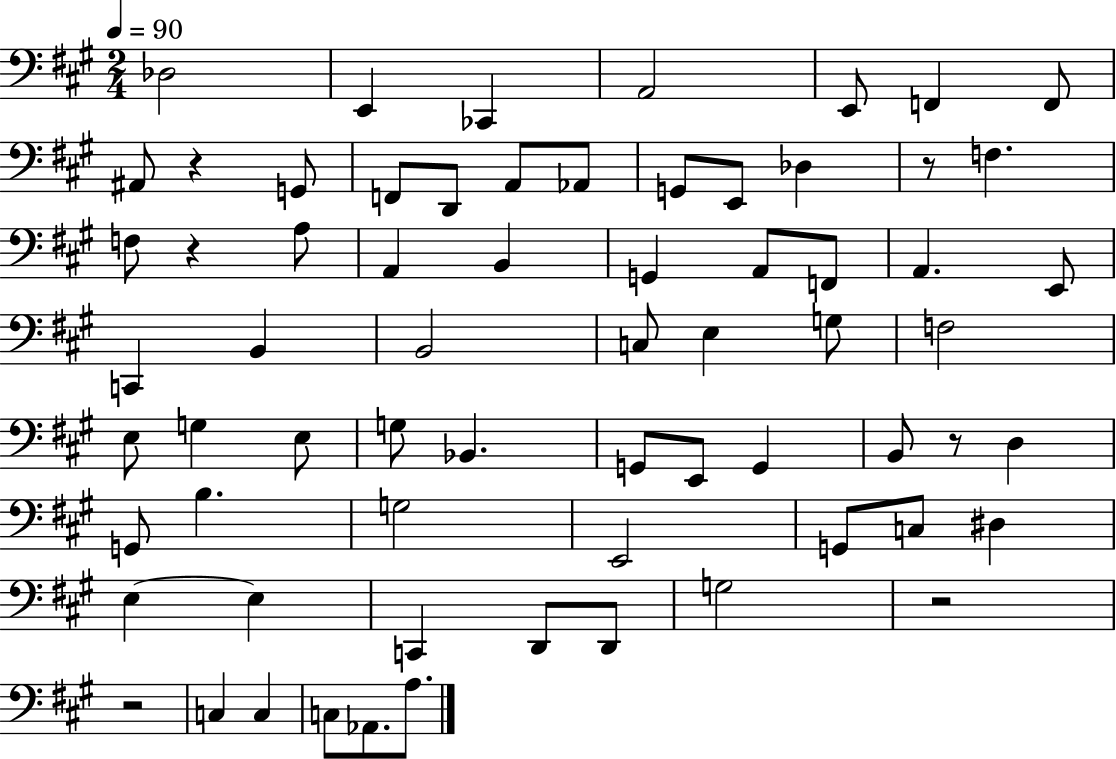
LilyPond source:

{
  \clef bass
  \numericTimeSignature
  \time 2/4
  \key a \major
  \tempo 4 = 90
  des2 | e,4 ces,4 | a,2 | e,8 f,4 f,8 | \break ais,8 r4 g,8 | f,8 d,8 a,8 aes,8 | g,8 e,8 des4 | r8 f4. | \break f8 r4 a8 | a,4 b,4 | g,4 a,8 f,8 | a,4. e,8 | \break c,4 b,4 | b,2 | c8 e4 g8 | f2 | \break e8 g4 e8 | g8 bes,4. | g,8 e,8 g,4 | b,8 r8 d4 | \break g,8 b4. | g2 | e,2 | g,8 c8 dis4 | \break e4~ e4 | c,4 d,8 d,8 | g2 | r2 | \break r2 | c4 c4 | c8 aes,8. a8. | \bar "|."
}